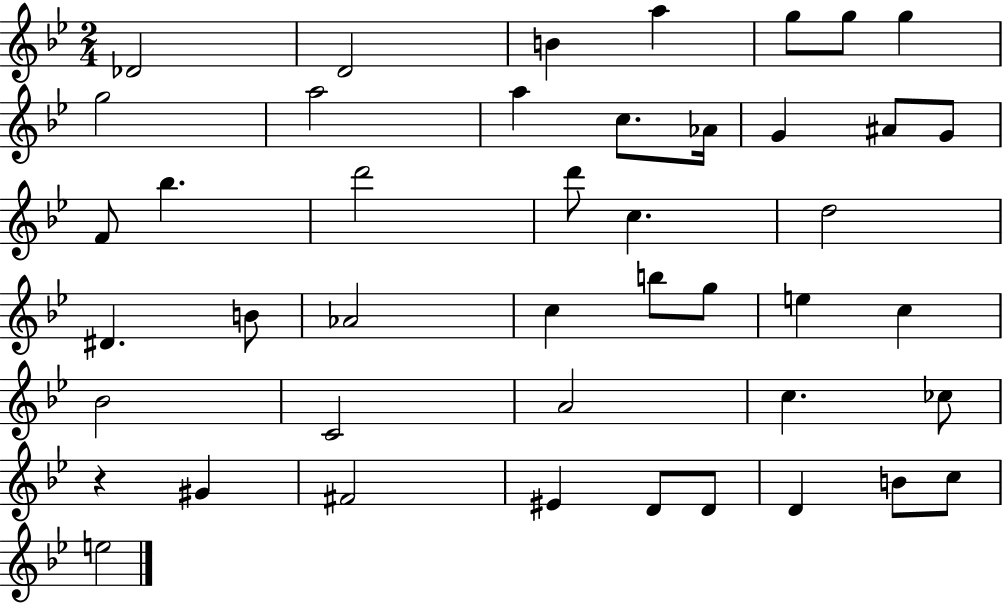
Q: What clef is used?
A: treble